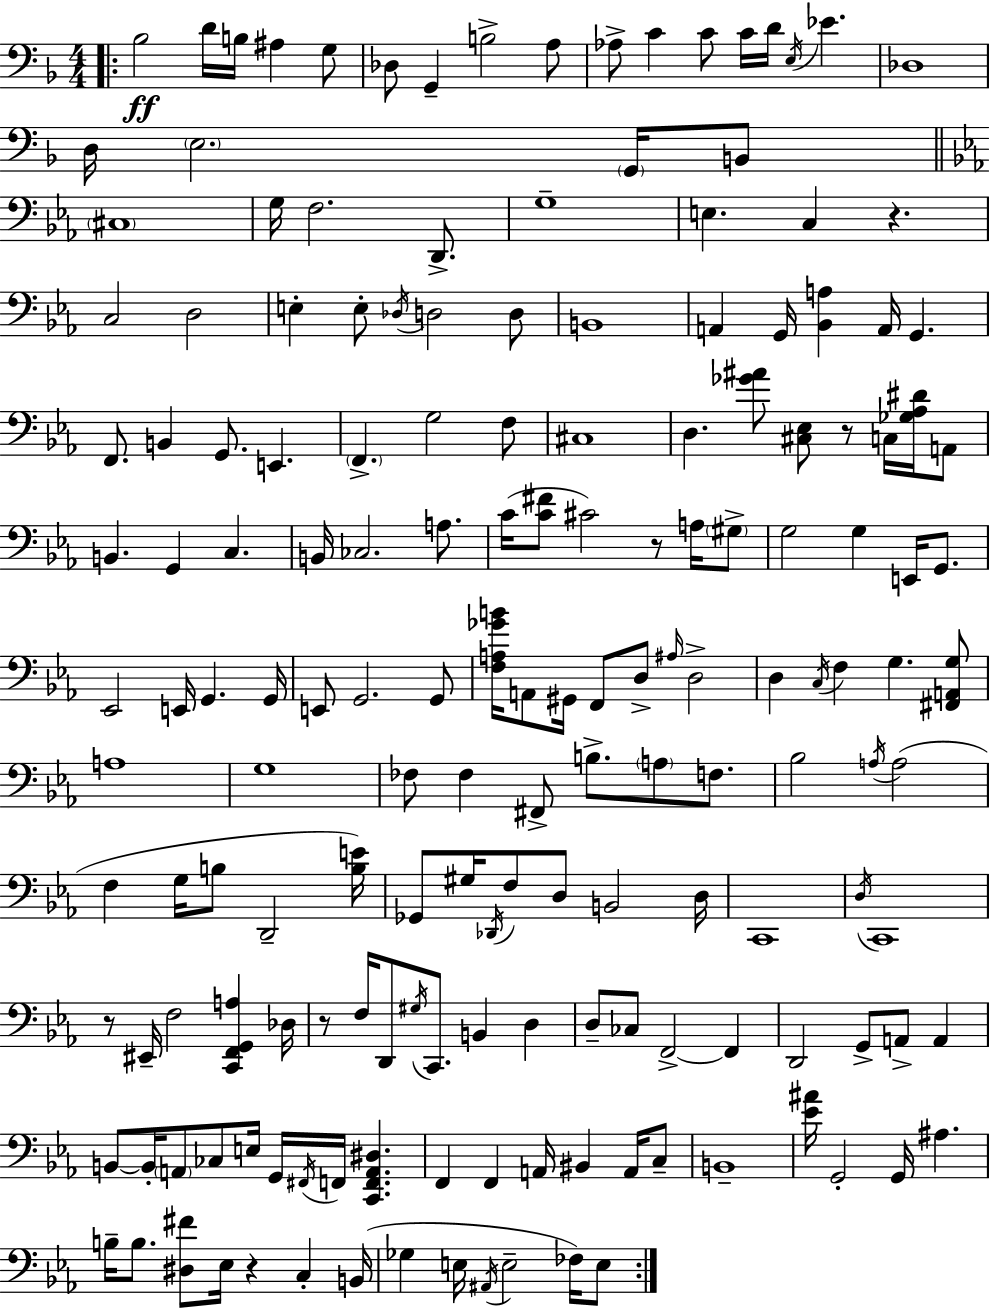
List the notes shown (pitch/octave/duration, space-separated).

Bb3/h D4/s B3/s A#3/q G3/e Db3/e G2/q B3/h A3/e Ab3/e C4/q C4/e C4/s D4/s {E3/s} Eb4/q. Db3/w D3/s E3/h. G2/s B2/e C#3/w G3/s F3/h. D2/e. G3/w E3/q. C3/q R/q. C3/h D3/h E3/q E3/e {Db3/s} D3/h D3/e B2/w A2/q G2/s [Bb2,A3]/q A2/s G2/q. F2/e. B2/q G2/e. E2/q. F2/q. G3/h F3/e C#3/w D3/q. [Gb4,A#4]/e [C#3,Eb3]/e R/e C3/s [Gb3,Ab3,D#4]/s A2/e B2/q. G2/q C3/q. B2/s Cb3/h. A3/e. C4/s [C4,F#4]/e C#4/h R/e A3/s G#3/e G3/h G3/q E2/s G2/e. Eb2/h E2/s G2/q. G2/s E2/e G2/h. G2/e [F3,A3,Gb4,B4]/s A2/e G#2/s F2/e D3/e {A#3/s} D3/h D3/q {C3/s} F3/q G3/q. [F#2,A2,G3]/e A3/w G3/w Fb3/e Fb3/q F#2/e B3/e. A3/e F3/e. Bb3/h {A3/s} A3/h F3/q G3/s B3/e D2/h [B3,E4]/s Gb2/e G#3/s {Db2/s} F3/e D3/e B2/h D3/s C2/w {D3/s} C2/w R/e E#2/s F3/h [C2,F2,G2,A3]/q Db3/s R/e F3/s D2/e {G#3/s} C2/e. B2/q D3/q D3/e Cb3/e F2/h F2/q D2/h G2/e A2/e A2/q B2/e B2/s A2/e Cb3/e E3/s G2/s {F#2/s} F2/s [C2,F2,A2,D#3]/q. F2/q F2/q A2/s B#2/q A2/s C3/e B2/w [Eb4,A#4]/s G2/h G2/s A#3/q. B3/s B3/e. [D#3,F#4]/e Eb3/s R/q C3/q B2/s Gb3/q E3/s {A#2/s} E3/h Fb3/s E3/e